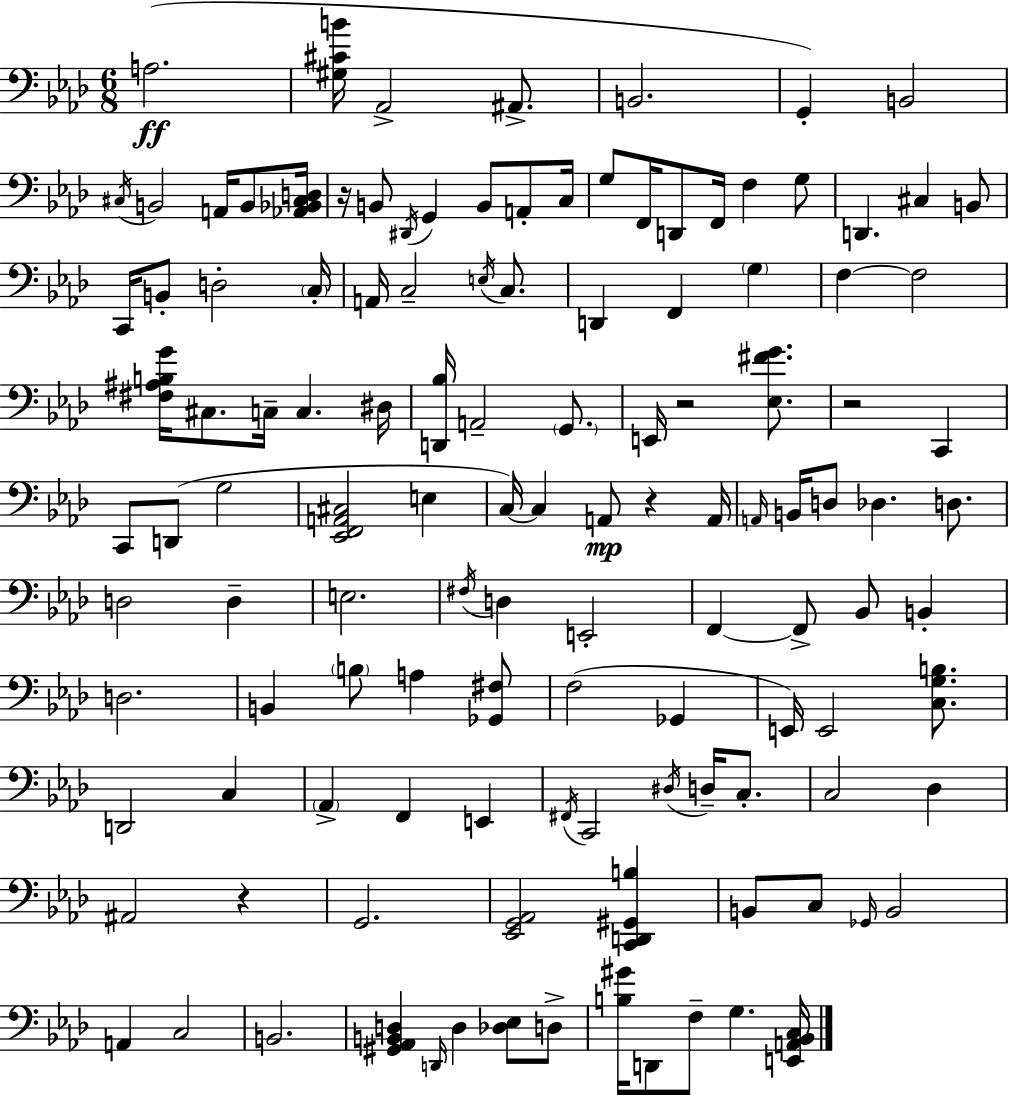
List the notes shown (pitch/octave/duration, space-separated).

A3/h. [G#3,C#4,B4]/s Ab2/h A#2/e. B2/h. G2/q B2/h {C#3/s} B2/h A2/s B2/e [Ab2,Bb2,C#3,D3]/s R/s B2/e {D#2/s} G2/q B2/e A2/e C3/s G3/e F2/s D2/e F2/s F3/q G3/e D2/q. C#3/q B2/e C2/s B2/e D3/h C3/s A2/s C3/h {E3/s} C3/e. D2/q F2/q G3/q F3/q F3/h [F#3,A#3,B3,G4]/s C#3/e. C3/s C3/q. D#3/s [D2,Bb3]/s A2/h G2/e. E2/s R/h [Eb3,F#4,G4]/e. R/h C2/q C2/e D2/e G3/h [Eb2,F2,A2,C#3]/h E3/q C3/s C3/q A2/e R/q A2/s {A2/s} B2/s D3/e Db3/q. D3/e. D3/h D3/q E3/h. {F#3/s} D3/q E2/h F2/q F2/e Bb2/e B2/q D3/h. B2/q B3/e A3/q [Gb2,F#3]/e F3/h Gb2/q E2/s E2/h [C3,G3,B3]/e. D2/h C3/q Ab2/q F2/q E2/q {F#2/s} C2/h {D#3/s} D3/s C3/e. C3/h Db3/q A#2/h R/q G2/h. [Eb2,G2,Ab2]/h [C2,D2,G#2,B3]/q B2/e C3/e {Gb2/s} B2/h A2/q C3/h B2/h. [G#2,Ab2,B2,D3]/q {D2/s} D3/q [Db3,Eb3]/e D3/e [B3,G#4]/s D2/e F3/e G3/q. [E2,A2,Bb2,C3]/s